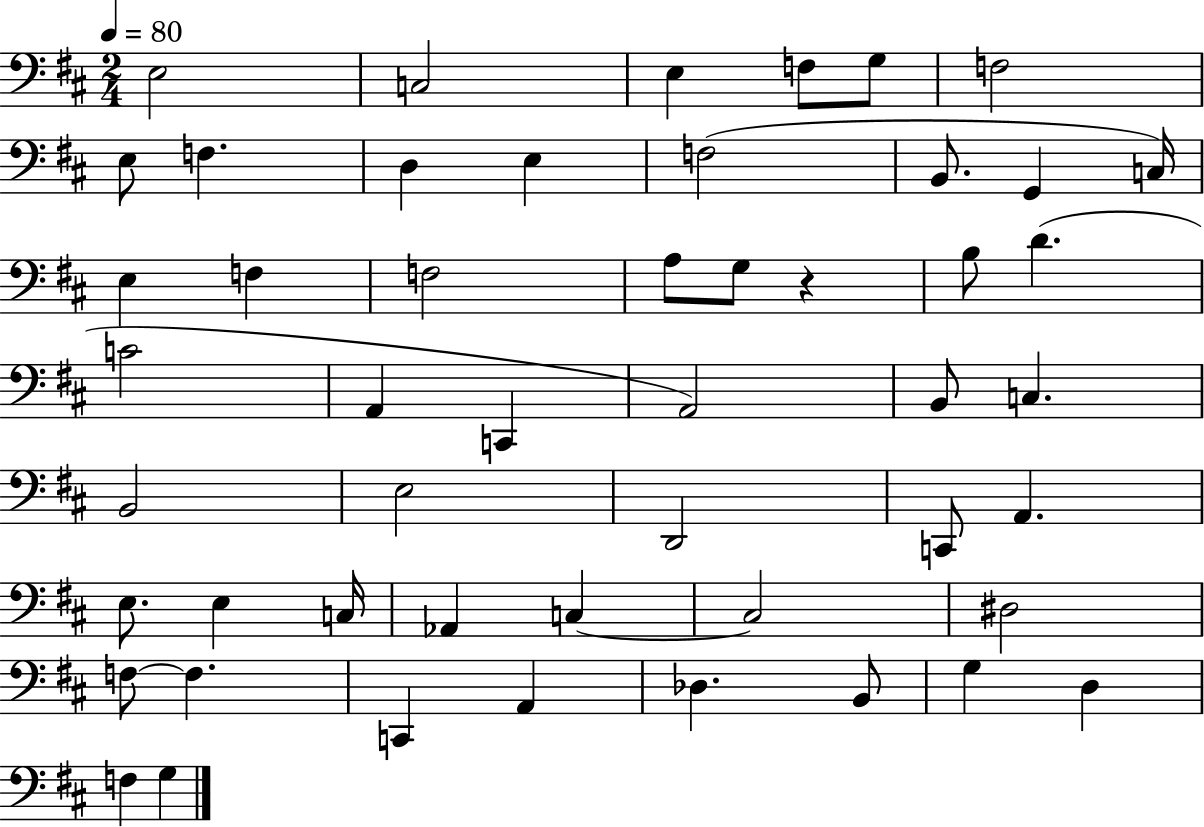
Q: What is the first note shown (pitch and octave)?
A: E3